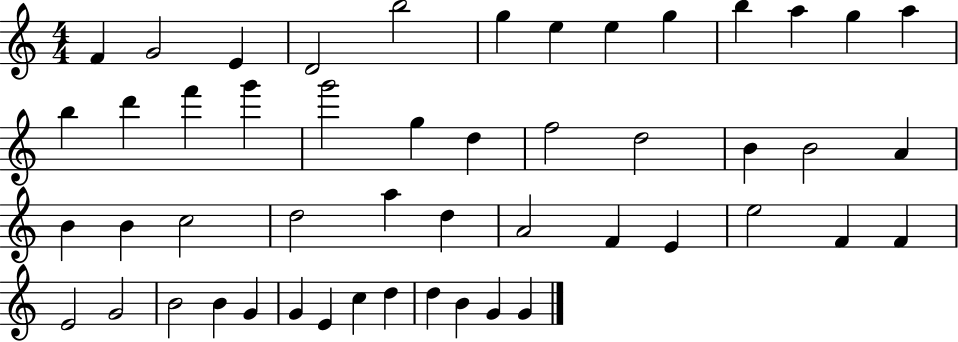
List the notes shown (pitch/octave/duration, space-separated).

F4/q G4/h E4/q D4/h B5/h G5/q E5/q E5/q G5/q B5/q A5/q G5/q A5/q B5/q D6/q F6/q G6/q G6/h G5/q D5/q F5/h D5/h B4/q B4/h A4/q B4/q B4/q C5/h D5/h A5/q D5/q A4/h F4/q E4/q E5/h F4/q F4/q E4/h G4/h B4/h B4/q G4/q G4/q E4/q C5/q D5/q D5/q B4/q G4/q G4/q